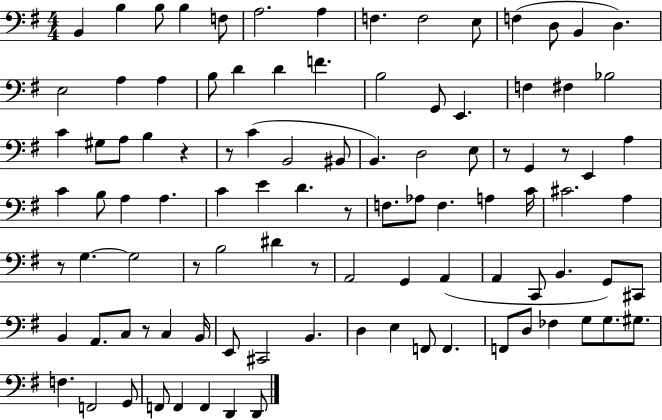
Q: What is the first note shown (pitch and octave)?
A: B2